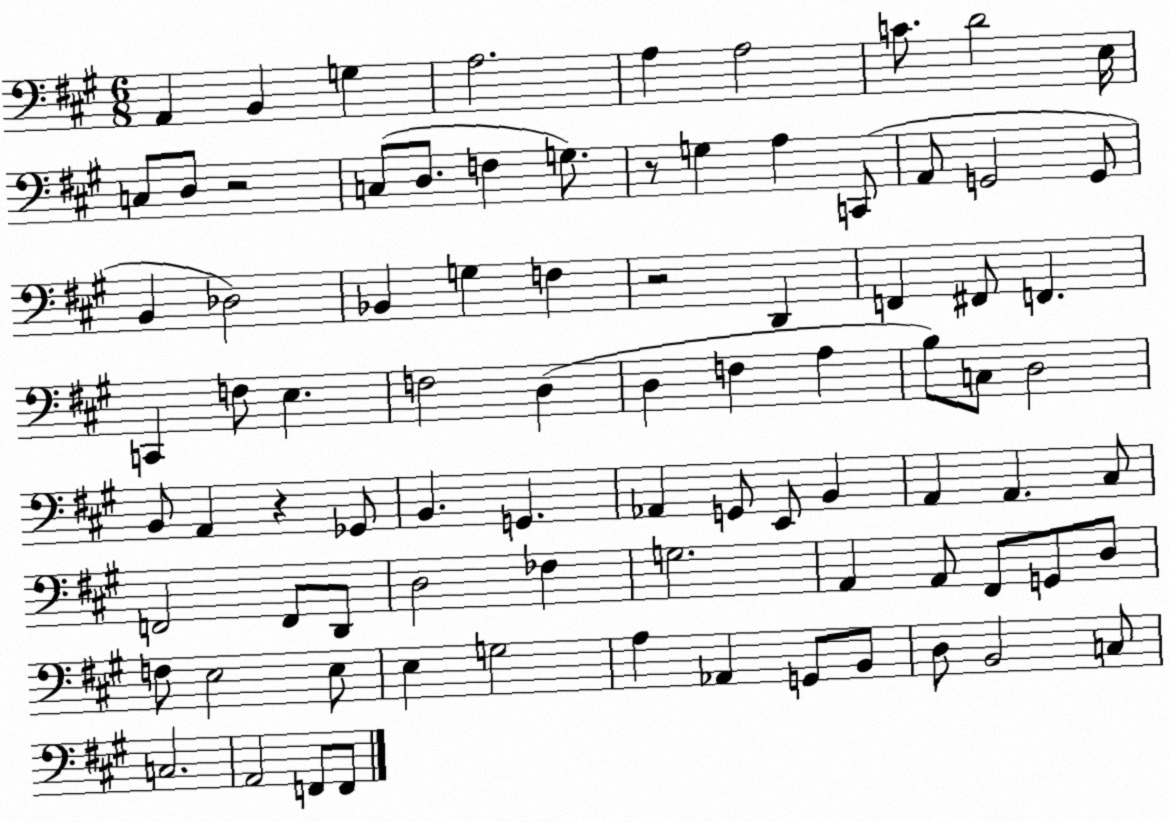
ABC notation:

X:1
T:
M:6/8
L:1/8
K:A clef=bass
A,,2 B,,2 =G,2 | A,6 | A,2 A,4 | =C3/2 D4 E,/2 |
=C, D, z4 | (=C, D,3/2 =F,2 =G,3/2) | z =G,2 A,2 (=C,, | A,, =G,,4 =G,, |
B,,2 _D,4) | _B,,2 =G,2 =F,2 | z4 D,,2 | =F,,2 ^F,, =F,,3 |
=C,,2 =F, E,3 | =F,4 (D,2 | D,2 =F,2 A,2 | B,) =C, D,4 |
B,, A,,2 z2 _G,, | B,,3 =G,,3 | _A,,2 =G,, E,, B,,2 | A,,2 A,,3 C, |
=F,,4 =F,, D,, | D,4 _F,2 | =G,6 | A,,2 A,, F,, =G,, D, |
=F, E,4 E, | E,2 =G,4 | A,2 _A,,2 =G,, B,, | D, B,,4 =C, |
=C,6 | A,,4 =F,, =F,, |]